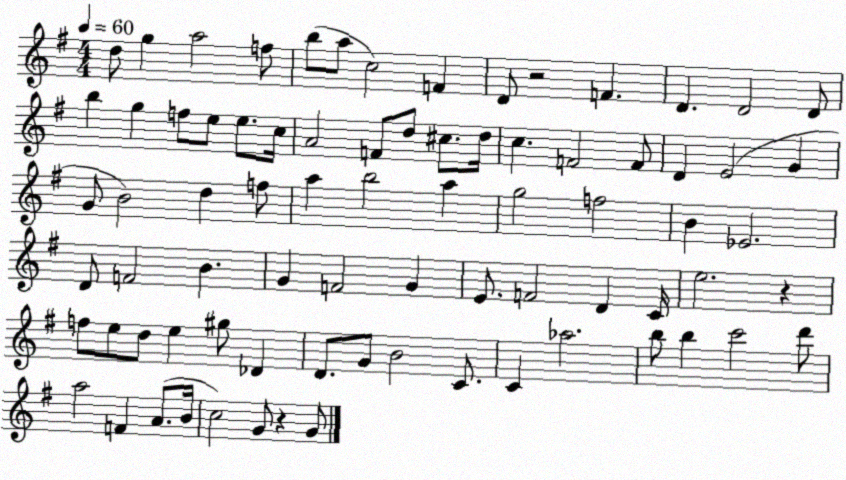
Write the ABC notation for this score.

X:1
T:
M:4/4
L:1/8
Q:1/4=60
K:G
d g2 a4 =f | (b a c4) =F2 | D z4 =F3 | D3 D4 D |
b2 g2 =f e e3/2 c/2 | A4 =F d ^c3/2 d/2 | c3 =F4 =F | D2 (E4 G2 |
G B4) d2 =f | a2 b4 a2 | g4 =f4 | B2 _E6 |
D =F4 B3 | G2 =F4 G2 | E3/2 =F4 D2 C/2 | e6 z2 |
=f e d e2 ^g _D2 | D3/2 G B4 C3/2 | C2 _a6 | b b2 c'4 d' |
a4 =F2 (A3/2 B/2 | c4) G z2 G |]